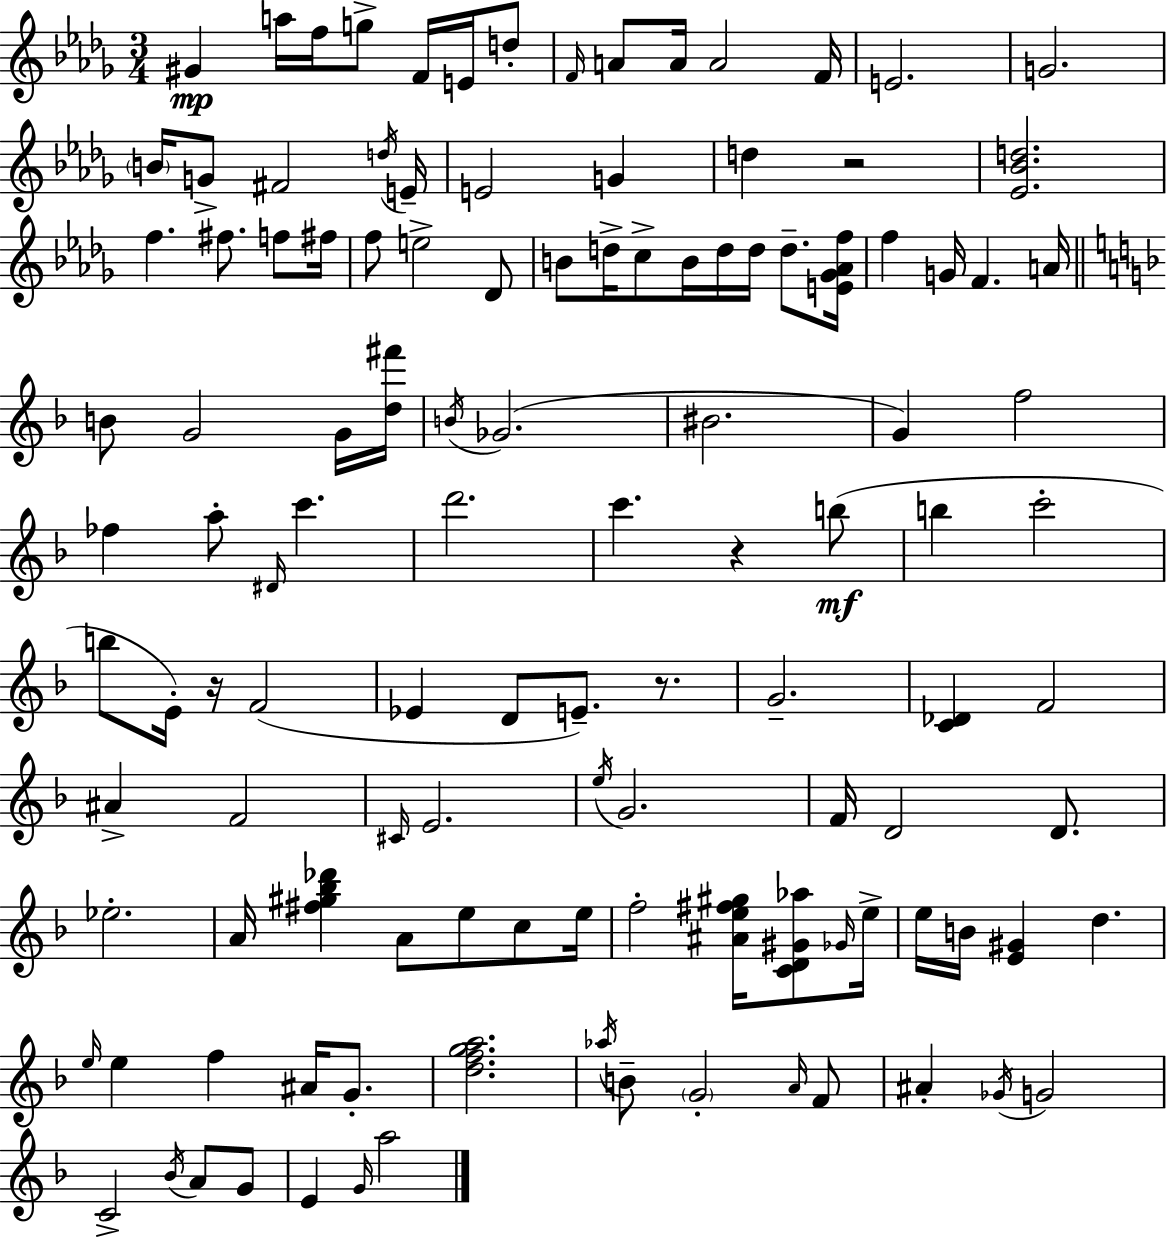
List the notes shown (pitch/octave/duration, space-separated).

G#4/q A5/s F5/s G5/e F4/s E4/s D5/e {F4/s} A4/e A4/s A4/h F4/s E4/h. G4/h. B4/s G4/e F#4/h {D5/s} E4/s E4/h G4/q D5/q R/h [Eb4,Bb4,D5]/h. F5/q. F#5/e. F5/e F#5/s F5/e E5/h Db4/e B4/e D5/s C5/e B4/s D5/s D5/s D5/e. [E4,Gb4,Ab4,F5]/s F5/q G4/s F4/q. A4/s B4/e G4/h G4/s [D5,F#6]/s {B4/s} Gb4/h. B#4/h. G4/q F5/h Fb5/q A5/e {D#4/s} C6/q. D6/h. C6/q. R/q B5/e B5/q C6/h B5/e E4/s R/s F4/h Eb4/q D4/e E4/e. R/e. G4/h. [C4,Db4]/q F4/h A#4/q F4/h {C#4/s} E4/h. {E5/s} G4/h. F4/s D4/h D4/e. Eb5/h. A4/s [F#5,G#5,Bb5,Db6]/q A4/e E5/e C5/e E5/s F5/h [A#4,E5,F#5,G#5]/s [C4,D4,G#4,Ab5]/e {Gb4/s} E5/s E5/s B4/s [E4,G#4]/q D5/q. {E5/s} E5/q F5/q A#4/s G4/e. [D5,F5,G5,A5]/h. {Ab5/s} B4/e G4/h {A4/s} F4/e A#4/q {Gb4/s} G4/h C4/h {Bb4/s} A4/e G4/e E4/q {G4/s} A5/h